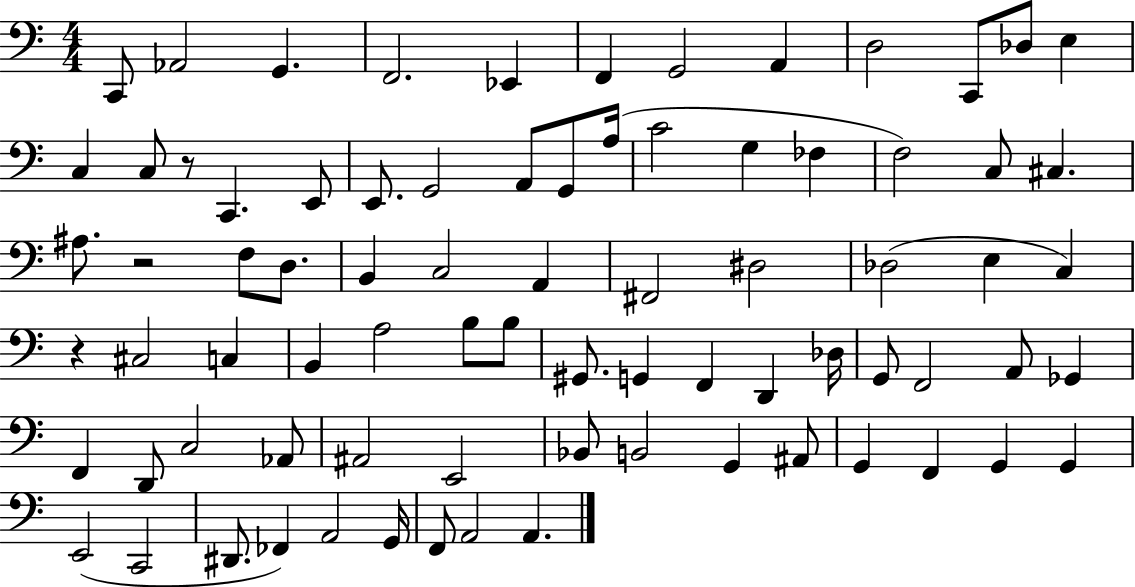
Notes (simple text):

C2/e Ab2/h G2/q. F2/h. Eb2/q F2/q G2/h A2/q D3/h C2/e Db3/e E3/q C3/q C3/e R/e C2/q. E2/e E2/e. G2/h A2/e G2/e A3/s C4/h G3/q Fb3/q F3/h C3/e C#3/q. A#3/e. R/h F3/e D3/e. B2/q C3/h A2/q F#2/h D#3/h Db3/h E3/q C3/q R/q C#3/h C3/q B2/q A3/h B3/e B3/e G#2/e. G2/q F2/q D2/q Db3/s G2/e F2/h A2/e Gb2/q F2/q D2/e C3/h Ab2/e A#2/h E2/h Bb2/e B2/h G2/q A#2/e G2/q F2/q G2/q G2/q E2/h C2/h D#2/e. Fb2/q A2/h G2/s F2/e A2/h A2/q.